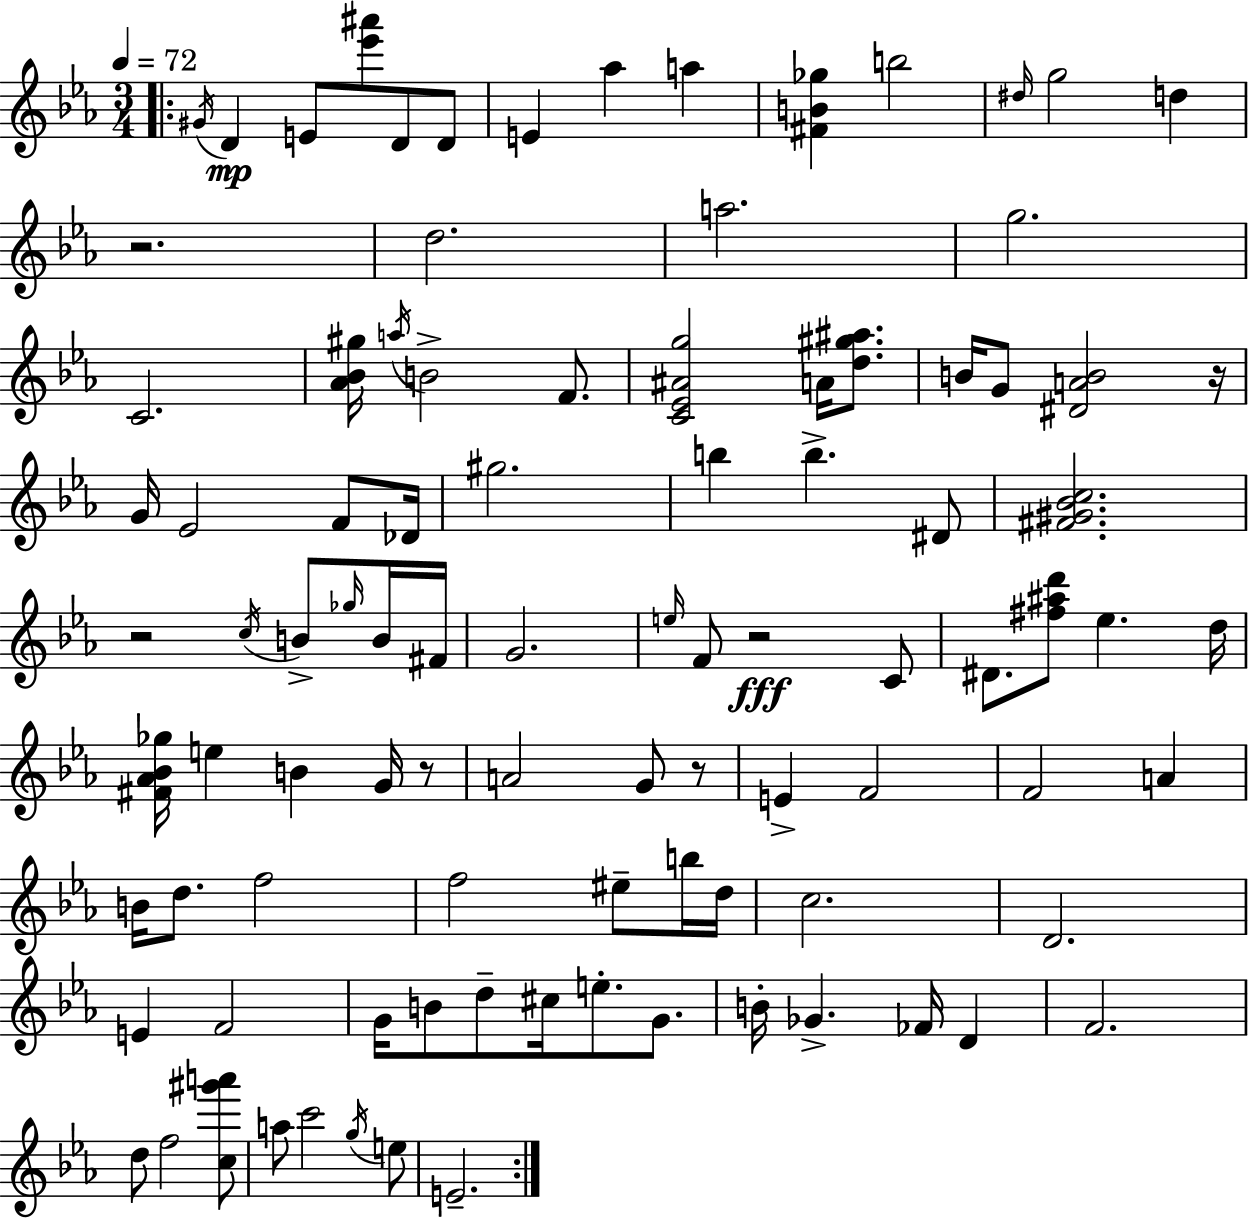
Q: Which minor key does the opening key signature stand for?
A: C minor